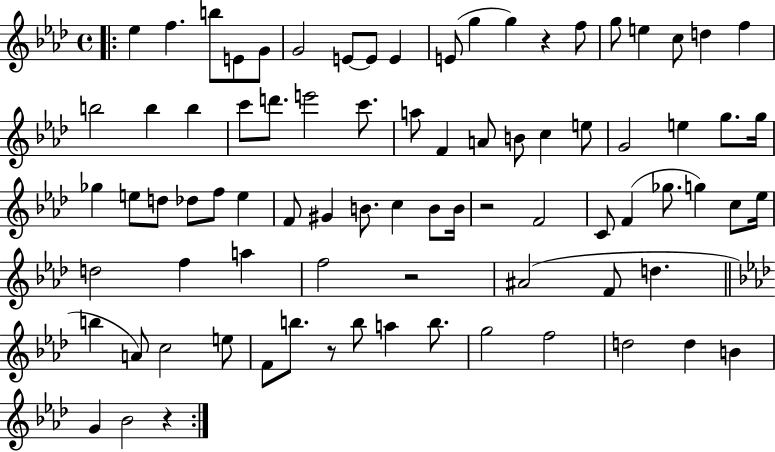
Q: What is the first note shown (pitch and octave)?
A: Eb5